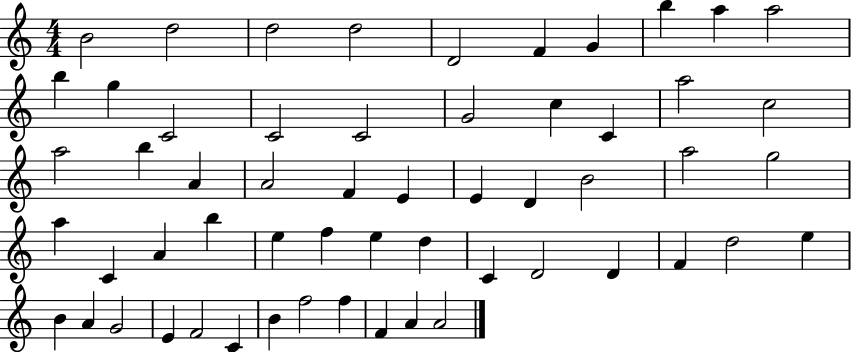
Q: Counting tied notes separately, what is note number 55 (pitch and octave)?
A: F4